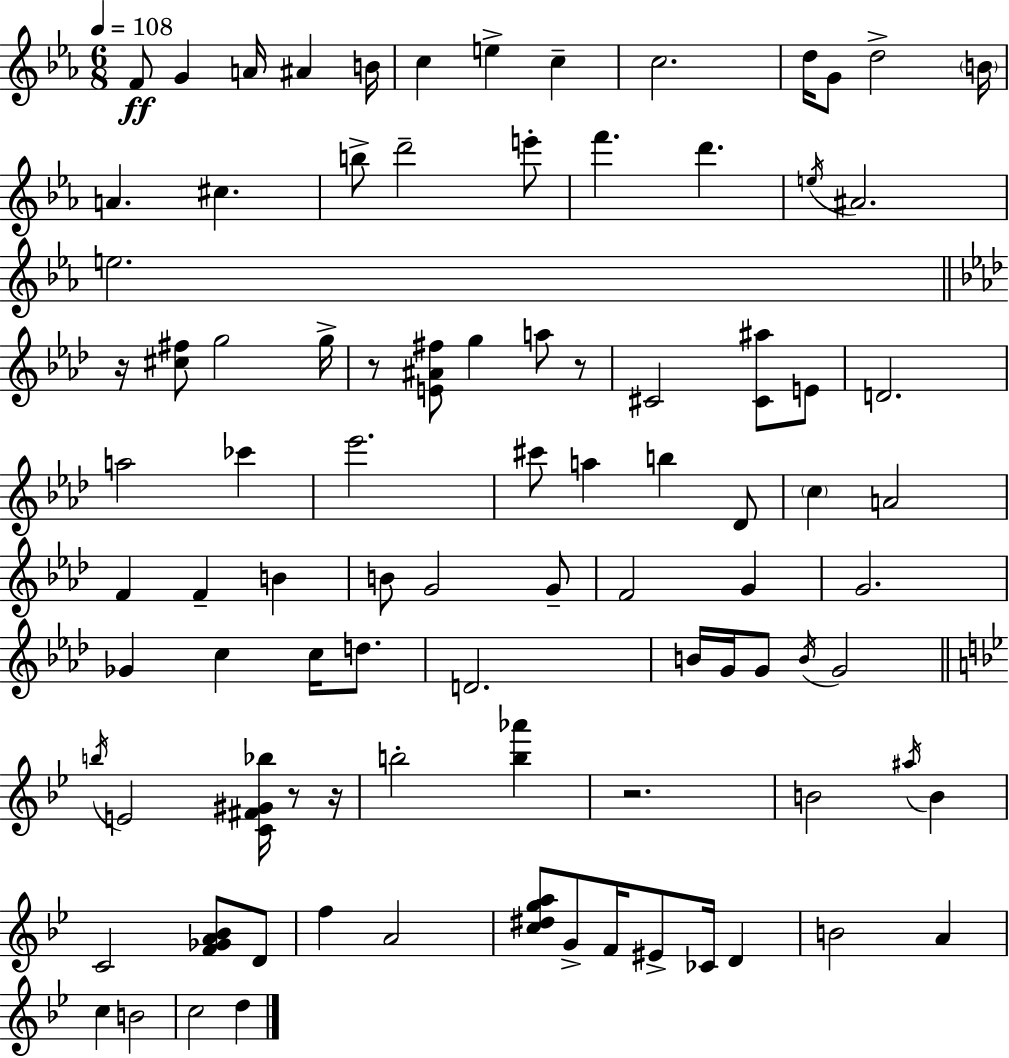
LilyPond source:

{
  \clef treble
  \numericTimeSignature
  \time 6/8
  \key ees \major
  \tempo 4 = 108
  f'8\ff g'4 a'16 ais'4 b'16 | c''4 e''4-> c''4-- | c''2. | d''16 g'8 d''2-> \parenthesize b'16 | \break a'4. cis''4. | b''8-> d'''2-- e'''8-. | f'''4. d'''4. | \acciaccatura { e''16 } ais'2. | \break e''2. | \bar "||" \break \key f \minor r16 <cis'' fis''>8 g''2 g''16-> | r8 <e' ais' fis''>8 g''4 a''8 r8 | cis'2 <cis' ais''>8 e'8 | d'2. | \break a''2 ces'''4 | ees'''2. | cis'''8 a''4 b''4 des'8 | \parenthesize c''4 a'2 | \break f'4 f'4-- b'4 | b'8 g'2 g'8-- | f'2 g'4 | g'2. | \break ges'4 c''4 c''16 d''8. | d'2. | b'16 g'16 g'8 \acciaccatura { b'16 } g'2 | \bar "||" \break \key bes \major \acciaccatura { b''16 } e'2 <c' fis' gis' bes''>16 r8 r16 | b''2-. <b'' aes'''>4 | r2. | b'2 \acciaccatura { ais''16 } b'4 | \break c'2 <f' ges' a' bes'>8 d'8 | f''4 a'2 | <c'' dis'' g'' a''>8 g'8-> f'16 eis'8-> ces'16 d'4 | b'2 a'4 | \break c''4 b'2 | c''2 d''4 | \bar "|."
}